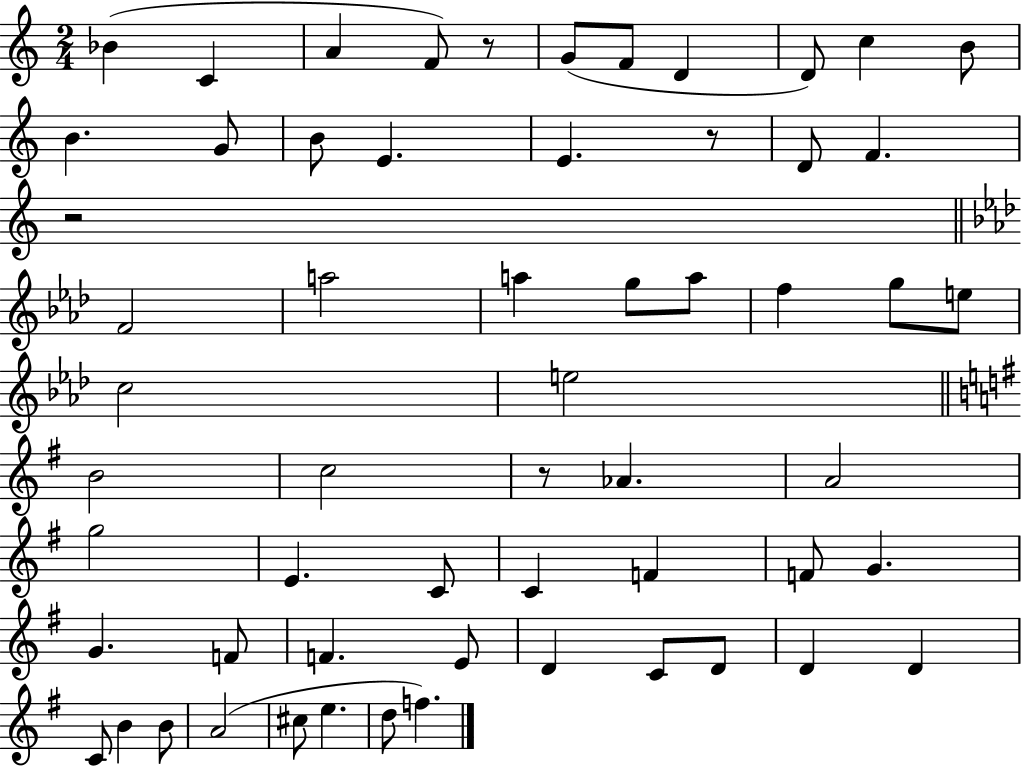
Bb4/q C4/q A4/q F4/e R/e G4/e F4/e D4/q D4/e C5/q B4/e B4/q. G4/e B4/e E4/q. E4/q. R/e D4/e F4/q. R/h F4/h A5/h A5/q G5/e A5/e F5/q G5/e E5/e C5/h E5/h B4/h C5/h R/e Ab4/q. A4/h G5/h E4/q. C4/e C4/q F4/q F4/e G4/q. G4/q. F4/e F4/q. E4/e D4/q C4/e D4/e D4/q D4/q C4/e B4/q B4/e A4/h C#5/e E5/q. D5/e F5/q.